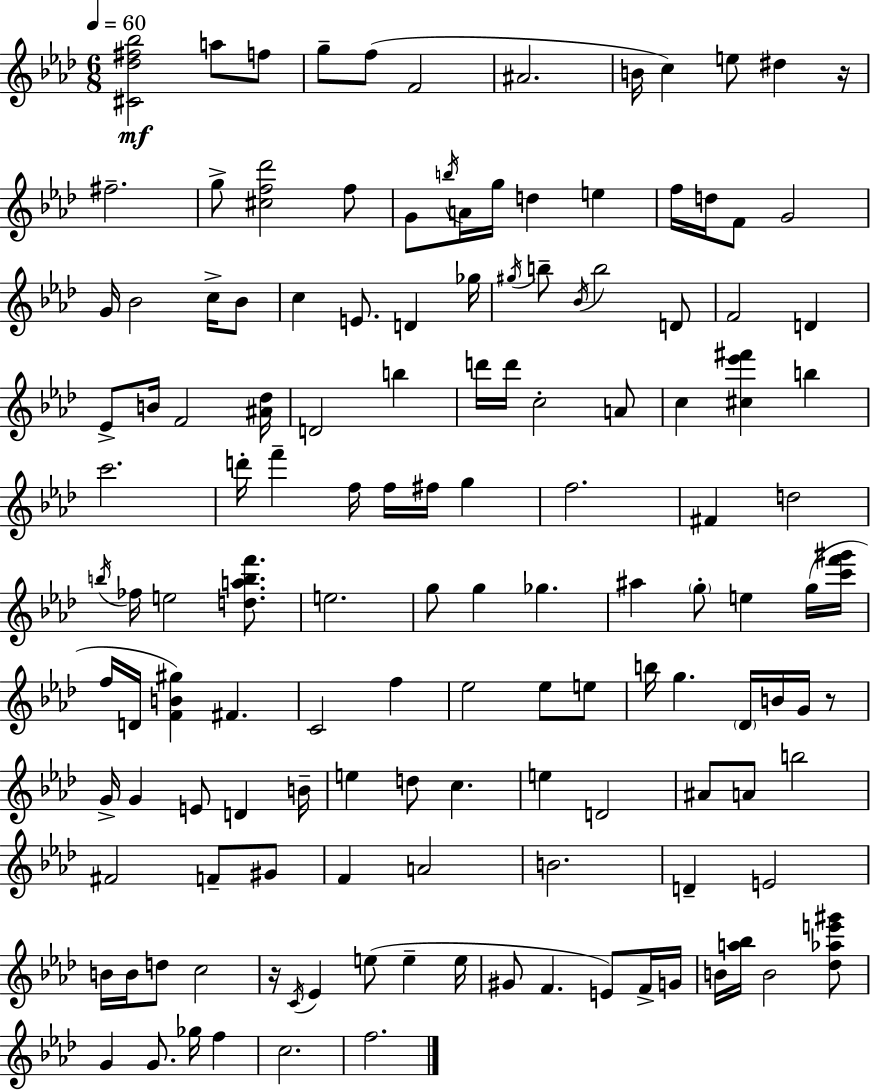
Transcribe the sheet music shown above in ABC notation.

X:1
T:
M:6/8
L:1/8
Q:1/4=60
K:Ab
!mf![^Cd^fb]4 =a =f | !tenuto!g (f F4 | ^A6 | =B/2 c2) =e ^d2 z/2 |
!tenuto!^f6 | !accent!g [^cfd']4 f | G {/=b/2} =A/2 g/2 =d2 =e2 | f/2 =d/2 F G4 |
G/2 B4 !accent!c/2 B | c2 =E3/2 =D2 _g/2 | {/^g/2} !tenuto!=b {/_B/2} =b4 =D | F4 =D2 |
!accent!E =B/2 F4 [^Ad]/2 | =D4 =b2 | =d'/2 =d'/2 .c4 =A | c2 [^ce'^f']2 =b2 |
c'6 | .=d'/2 !tenuto!f'2 f/2 f/2 ^f/2 g2 | f6 | ^F2 =d4 |
{/=b/2} _f/2 =e4 [=d=a=b=f']3/2 | =e6 | g g2 _g3 | ^a2 .g =e2 (g/2 [c'f'^g']/2 |
f/2 =D/2 [F=B^g]2) ^F3 | C4 f2 | e4 e =e | =b/2 g3 D/2 =B/2 G/2 z |
!accent!G/2 G2 =E =D2 !tenuto!=B/2 | =e2 =d c3 | =e2 =D4 | ^A =A =b4 |
^F4 !tenuto!=F ^G | F2 =A4 | =B6 | !tenuto!=D2 =E4 |
=B/2 =B/2 =d c4 | z/2 {/C/2} E2 (=e !tenuto!=e2 =e/2 | ^G F3 =E) !accent!F/2 =G/2 | =B/2 [=a_b]/2 =B4 [d_a=e'^g'] |
G2 G3/2 _g/2 f2 | c6 | f6 |]